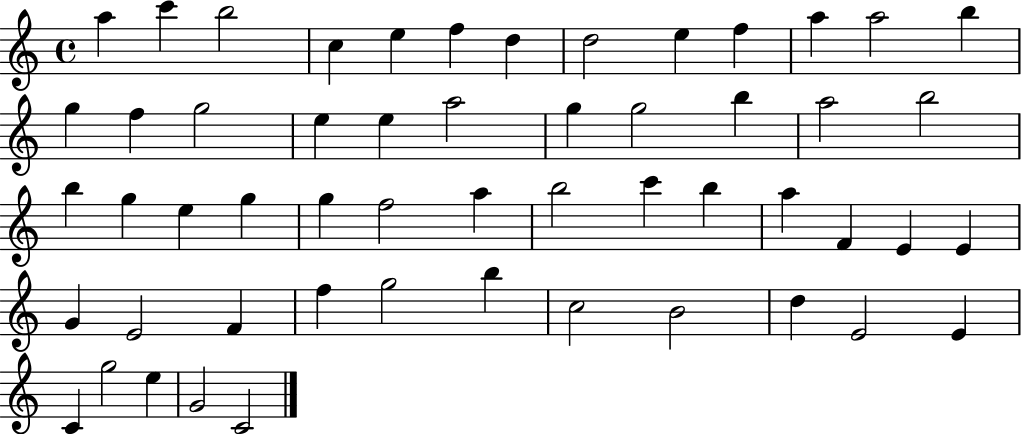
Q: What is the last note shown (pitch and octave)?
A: C4